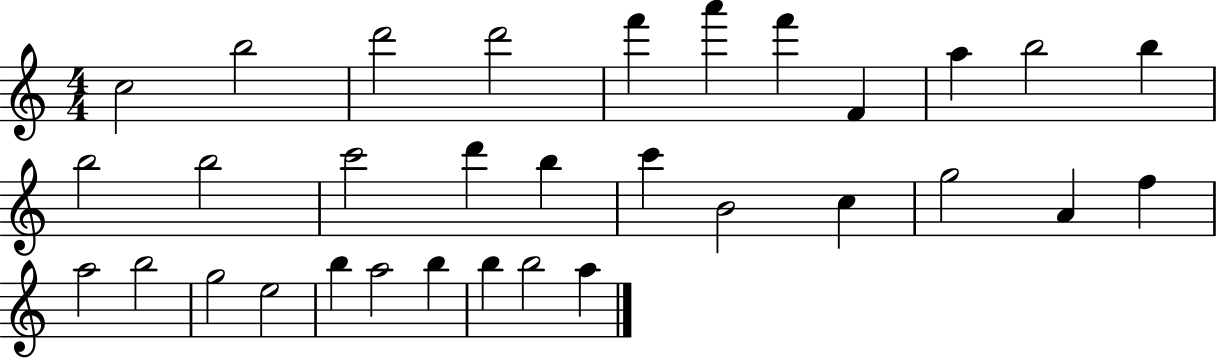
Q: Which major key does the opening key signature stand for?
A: C major